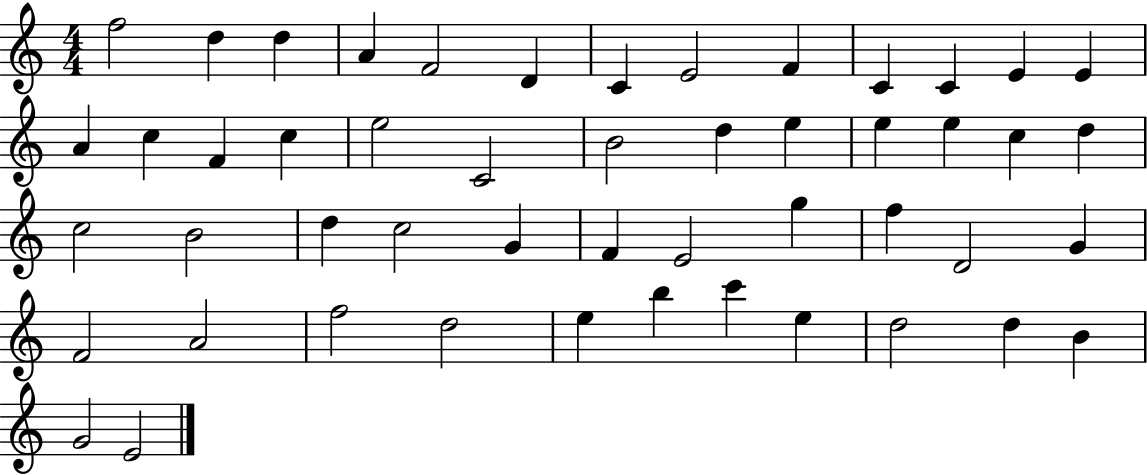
{
  \clef treble
  \numericTimeSignature
  \time 4/4
  \key c \major
  f''2 d''4 d''4 | a'4 f'2 d'4 | c'4 e'2 f'4 | c'4 c'4 e'4 e'4 | \break a'4 c''4 f'4 c''4 | e''2 c'2 | b'2 d''4 e''4 | e''4 e''4 c''4 d''4 | \break c''2 b'2 | d''4 c''2 g'4 | f'4 e'2 g''4 | f''4 d'2 g'4 | \break f'2 a'2 | f''2 d''2 | e''4 b''4 c'''4 e''4 | d''2 d''4 b'4 | \break g'2 e'2 | \bar "|."
}